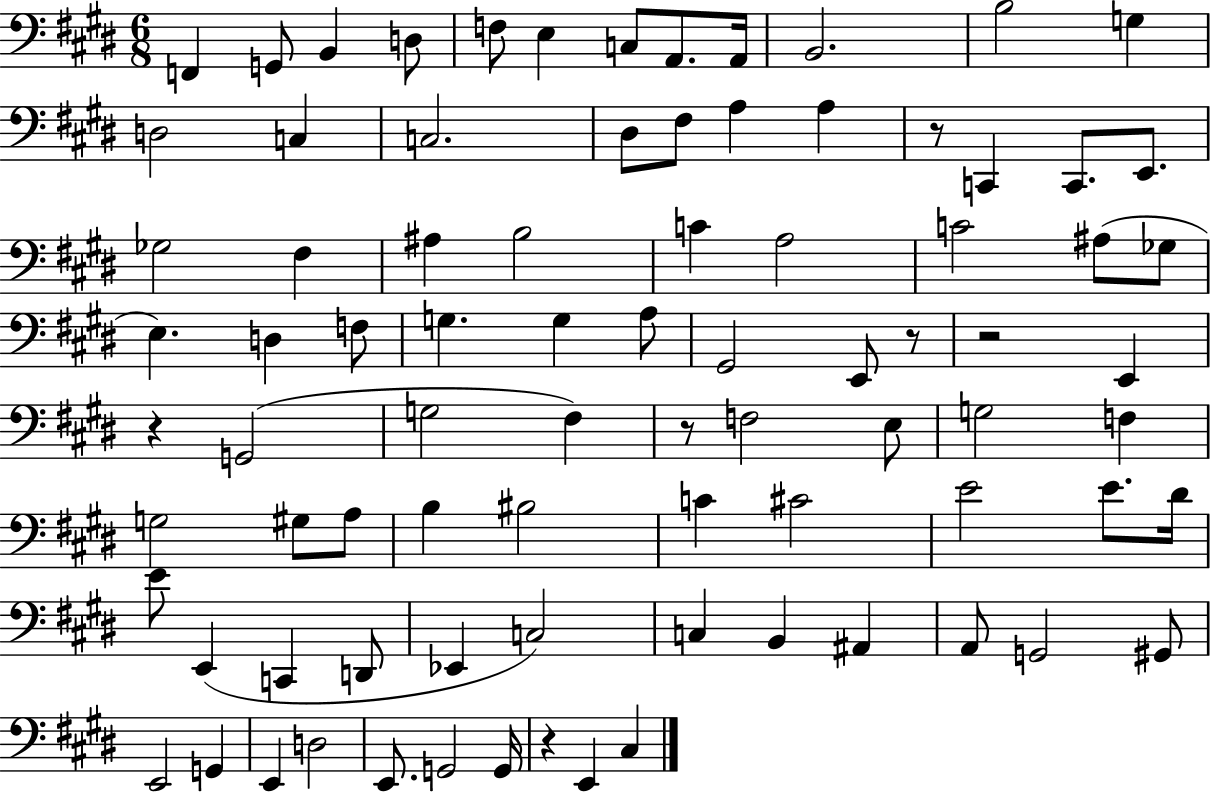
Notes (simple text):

F2/q G2/e B2/q D3/e F3/e E3/q C3/e A2/e. A2/s B2/h. B3/h G3/q D3/h C3/q C3/h. D#3/e F#3/e A3/q A3/q R/e C2/q C2/e. E2/e. Gb3/h F#3/q A#3/q B3/h C4/q A3/h C4/h A#3/e Gb3/e E3/q. D3/q F3/e G3/q. G3/q A3/e G#2/h E2/e R/e R/h E2/q R/q G2/h G3/h F#3/q R/e F3/h E3/e G3/h F3/q G3/h G#3/e A3/e B3/q B#3/h C4/q C#4/h E4/h E4/e. D#4/s E4/e E2/q C2/q D2/e Eb2/q C3/h C3/q B2/q A#2/q A2/e G2/h G#2/e E2/h G2/q E2/q D3/h E2/e. G2/h G2/s R/q E2/q C#3/q